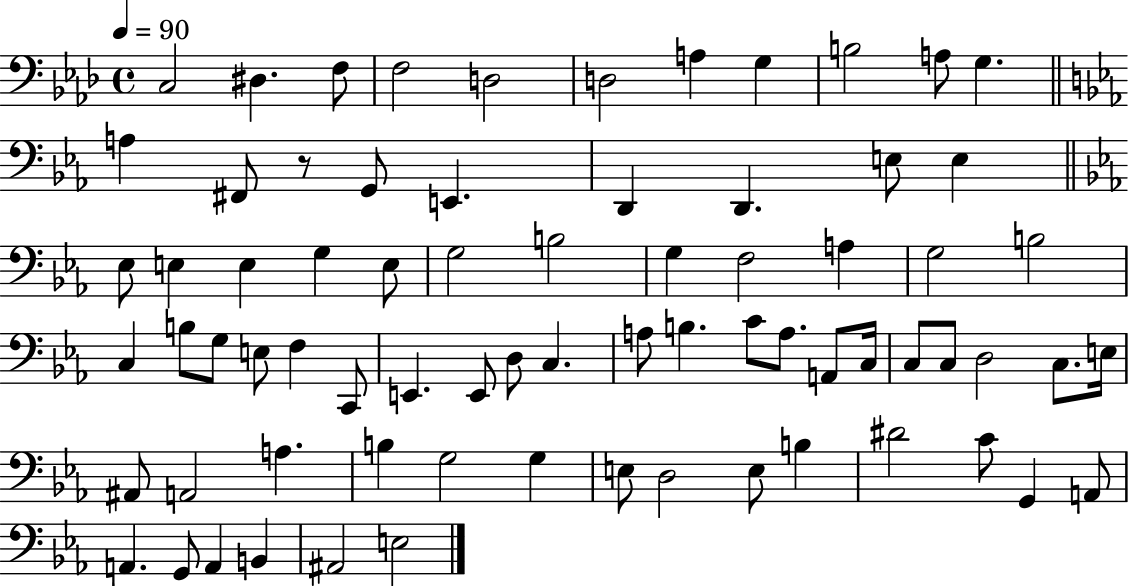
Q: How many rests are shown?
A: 1